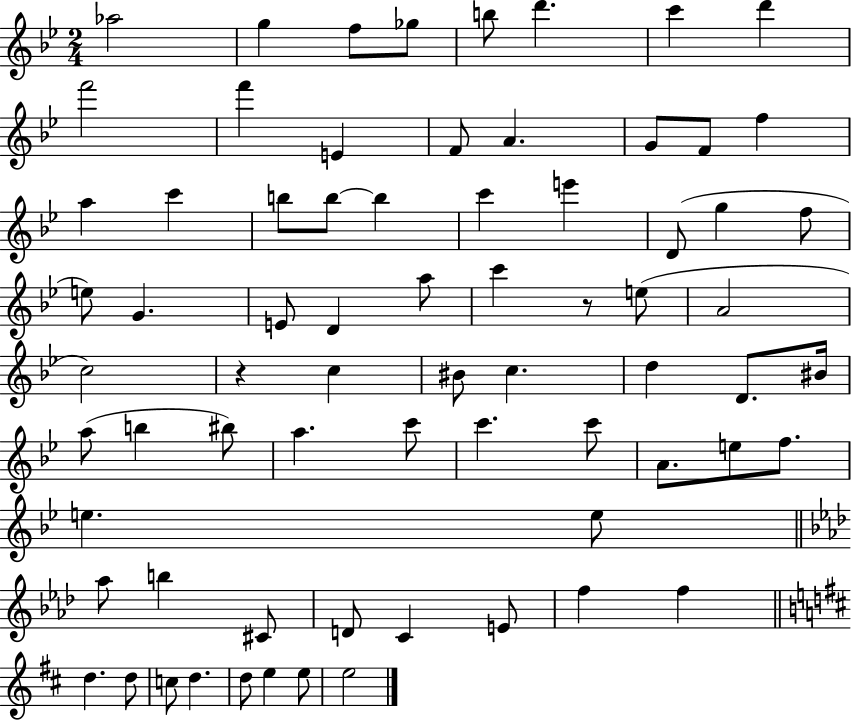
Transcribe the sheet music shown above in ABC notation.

X:1
T:
M:2/4
L:1/8
K:Bb
_a4 | g2 f _g | =b d'3 | c'2 d'2 |
f'4 | f'2 =E2 | F A3 | G F f2 |
a2 c'2 | =b =b- =b2 | c'2 =e'2 | (D g2 f |
=e) G3 | =E D2 a | c'2 z (=e | A4 |
c4) | z2 c2 | ^B c3 | d2 D3/2 ^B/2 |
(a =b2 ^b) | a3 c' | c'3 c' | A3/2 =e f3/2 |
=e3 =e ||
K:Ab
a =b2 ^C | =D C2 =E | f2 f2 ||
K:Bm
d3 d | =c d3 | d e2 e | e4 |]